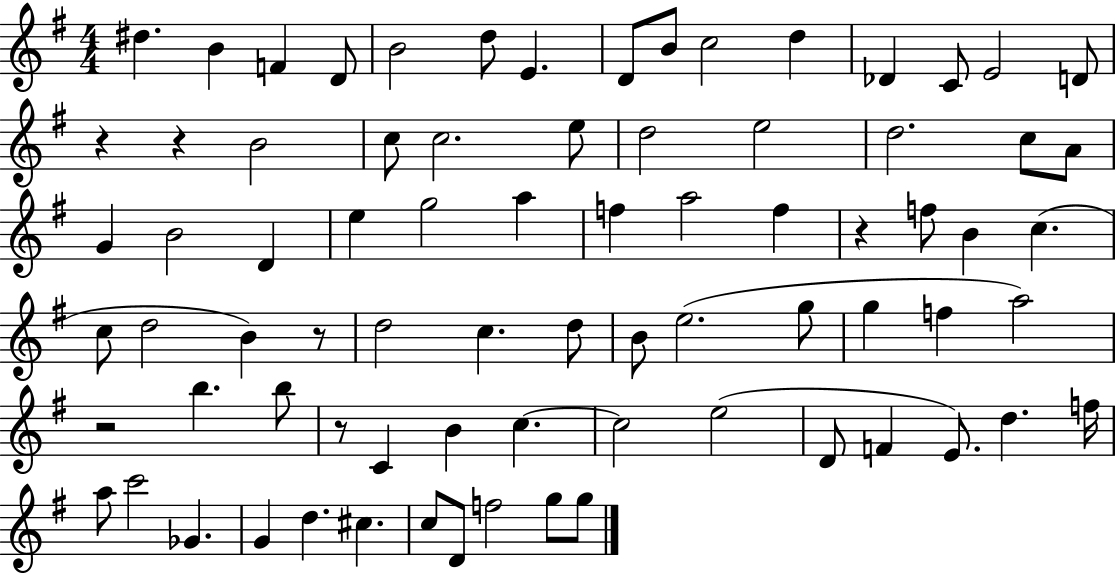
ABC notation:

X:1
T:
M:4/4
L:1/8
K:G
^d3 B2 =F2 =D | B4 d E3 | D B c4 d2 | _D2 C E4 =D |
z2 z2 B4 | c c6 e | d4 e4 | d6 c A |
G2 B4 D2 | e2 g4 a2 | =f2 a4 =f2 | z2 =f B2 (c3 |
c d4 B2) z | d4 c3 d | B (e6 g | g2 =f2 a4) |
z4 b3 b | z C2 B2 c3- | c4 (e4 | D =F2 E3/2) d3 =f/2 |
a c'4 _G3 | G2 d3 ^c3 | c D =f4 g g |]